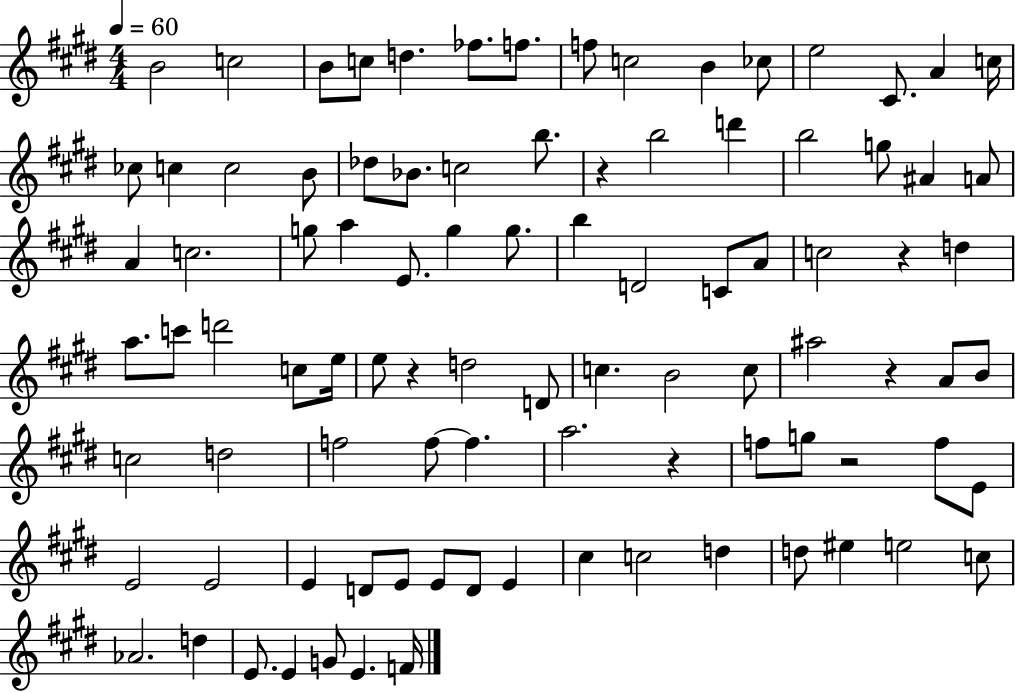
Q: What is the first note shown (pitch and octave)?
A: B4